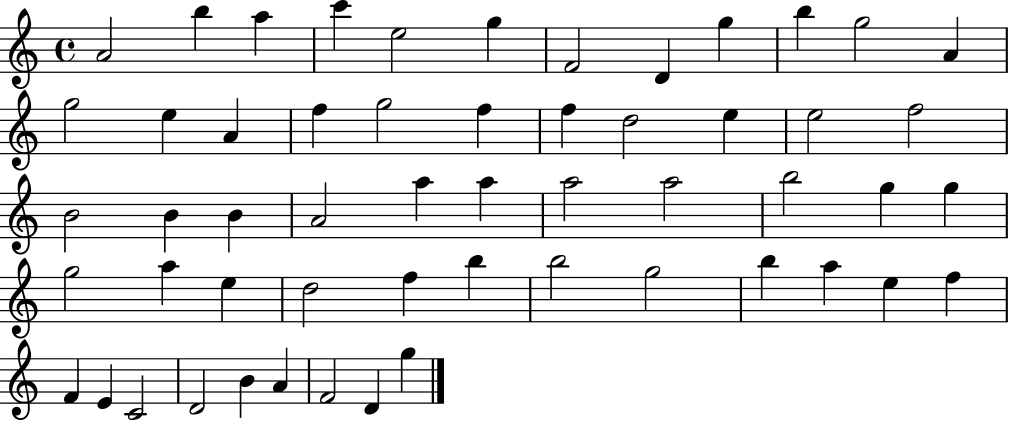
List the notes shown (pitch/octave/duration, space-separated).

A4/h B5/q A5/q C6/q E5/h G5/q F4/h D4/q G5/q B5/q G5/h A4/q G5/h E5/q A4/q F5/q G5/h F5/q F5/q D5/h E5/q E5/h F5/h B4/h B4/q B4/q A4/h A5/q A5/q A5/h A5/h B5/h G5/q G5/q G5/h A5/q E5/q D5/h F5/q B5/q B5/h G5/h B5/q A5/q E5/q F5/q F4/q E4/q C4/h D4/h B4/q A4/q F4/h D4/q G5/q